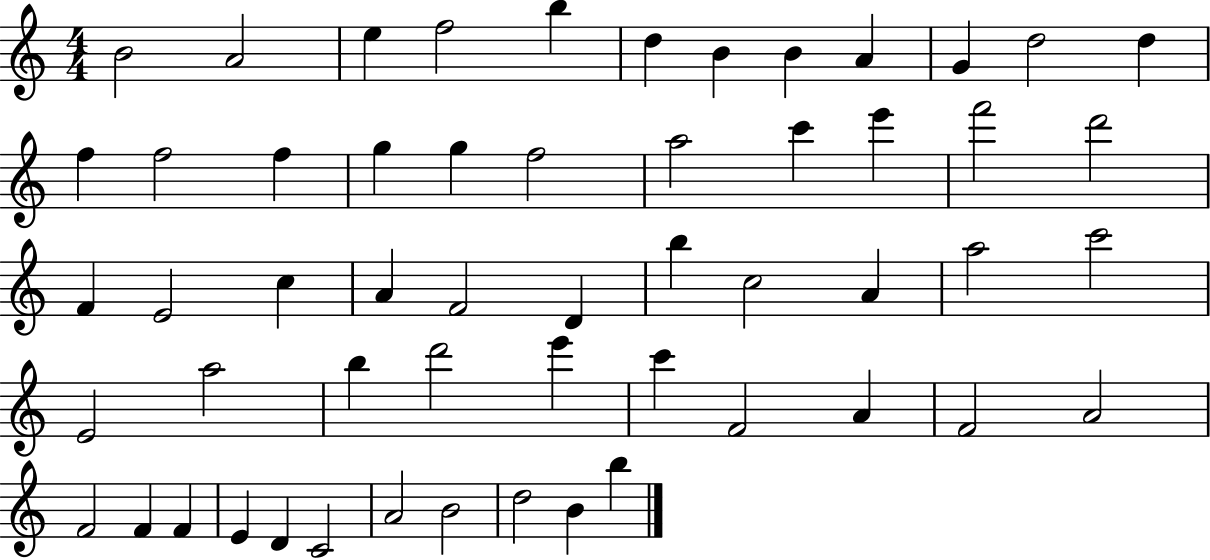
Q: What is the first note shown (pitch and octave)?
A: B4